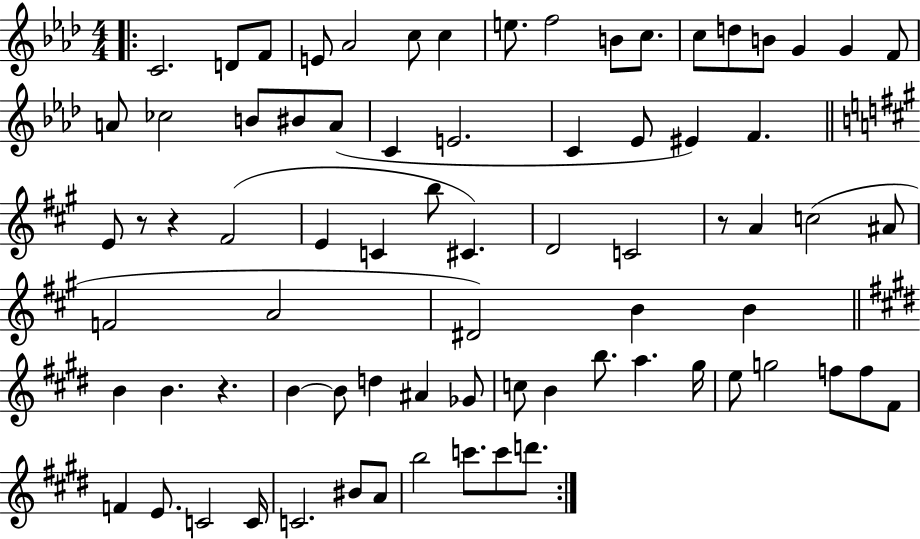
X:1
T:
M:4/4
L:1/8
K:Ab
|: C6 =D F | =E A4 c c2 | =e3/2 f4 =B c3/2 | c =d =B G2 G2 F |
=A _c4 =B ^B (=A | C2 =E6 | C2 E ^E2) F3 ||
K:A
E z z2 (F4 | E2 =C2 b ^C3) | D4 =C4 | z A2 (=c4 ^A |
=F4 A4 | ^D4) B2 B2 ||
K:E
B2 B3 z3 | B2- B =d2 ^A2 _G | =c B2 b3/2 a3 g/2 | e =g4 =f =f ^F |
=F2 E3/2 =C4 =C/2 | =C6 ^B A | b4 =c'3/2 =c' =d'3/2 :|